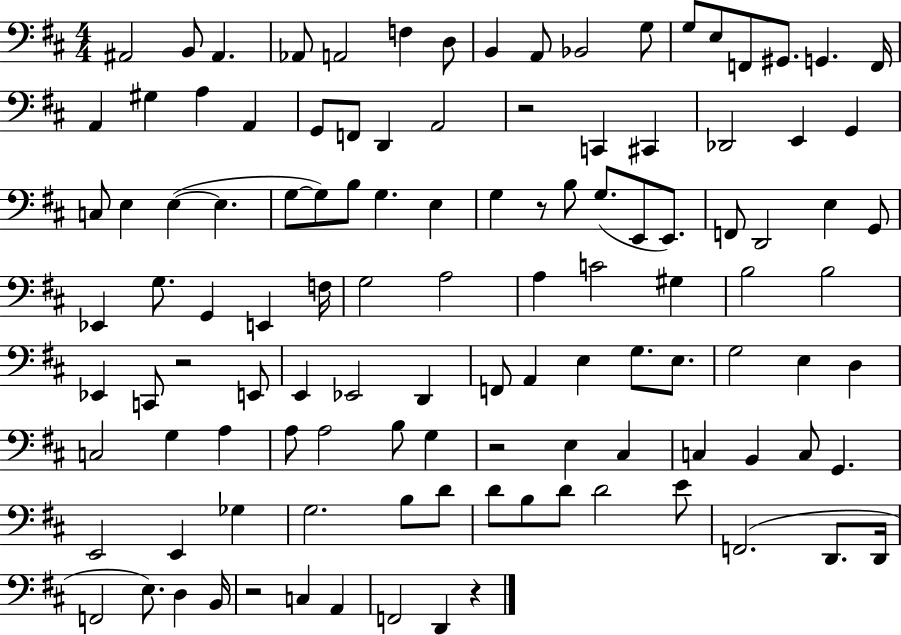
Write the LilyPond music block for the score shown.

{
  \clef bass
  \numericTimeSignature
  \time 4/4
  \key d \major
  ais,2 b,8 ais,4. | aes,8 a,2 f4 d8 | b,4 a,8 bes,2 g8 | g8 e8 f,8 gis,8. g,4. f,16 | \break a,4 gis4 a4 a,4 | g,8 f,8 d,4 a,2 | r2 c,4 cis,4 | des,2 e,4 g,4 | \break c8 e4 e4~( e4. | g8~ g8) b8 g4. e4 | g4 r8 b8 g8.( e,8 e,8.) | f,8 d,2 e4 g,8 | \break ees,4 g8. g,4 e,4 f16 | g2 a2 | a4 c'2 gis4 | b2 b2 | \break ees,4 c,8 r2 e,8 | e,4 ees,2 d,4 | f,8 a,4 e4 g8. e8. | g2 e4 d4 | \break c2 g4 a4 | a8 a2 b8 g4 | r2 e4 cis4 | c4 b,4 c8 g,4. | \break e,2 e,4 ges4 | g2. b8 d'8 | d'8 b8 d'8 d'2 e'8 | f,2.( d,8. d,16 | \break f,2 e8.) d4 b,16 | r2 c4 a,4 | f,2 d,4 r4 | \bar "|."
}